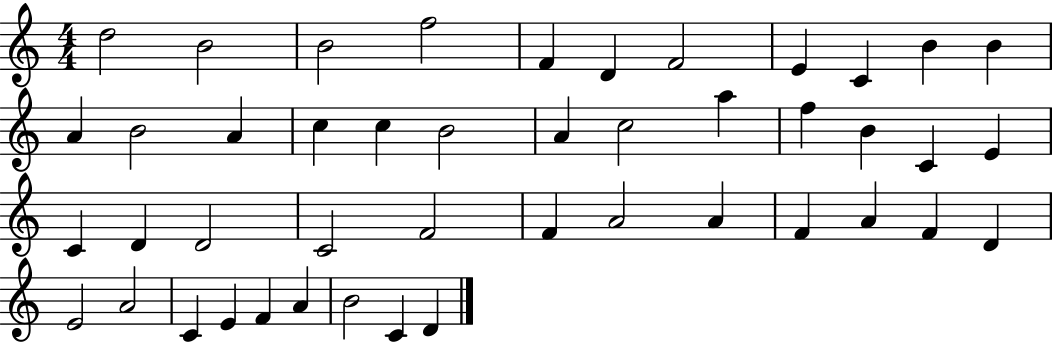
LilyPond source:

{
  \clef treble
  \numericTimeSignature
  \time 4/4
  \key c \major
  d''2 b'2 | b'2 f''2 | f'4 d'4 f'2 | e'4 c'4 b'4 b'4 | \break a'4 b'2 a'4 | c''4 c''4 b'2 | a'4 c''2 a''4 | f''4 b'4 c'4 e'4 | \break c'4 d'4 d'2 | c'2 f'2 | f'4 a'2 a'4 | f'4 a'4 f'4 d'4 | \break e'2 a'2 | c'4 e'4 f'4 a'4 | b'2 c'4 d'4 | \bar "|."
}